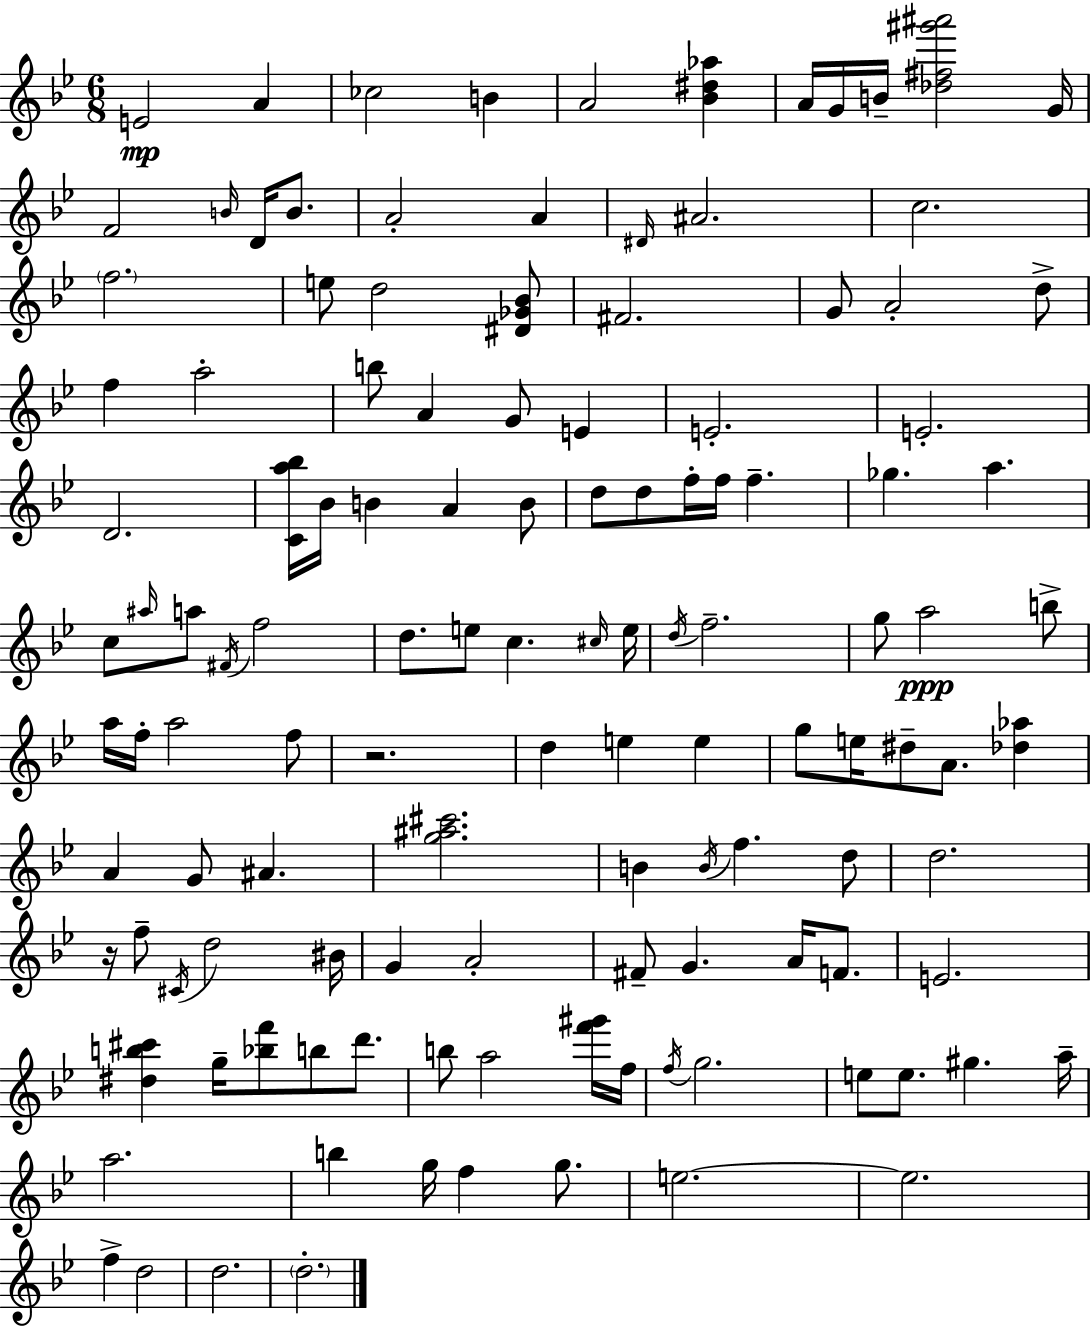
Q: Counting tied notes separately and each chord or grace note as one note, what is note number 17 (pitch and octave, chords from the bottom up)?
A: A4